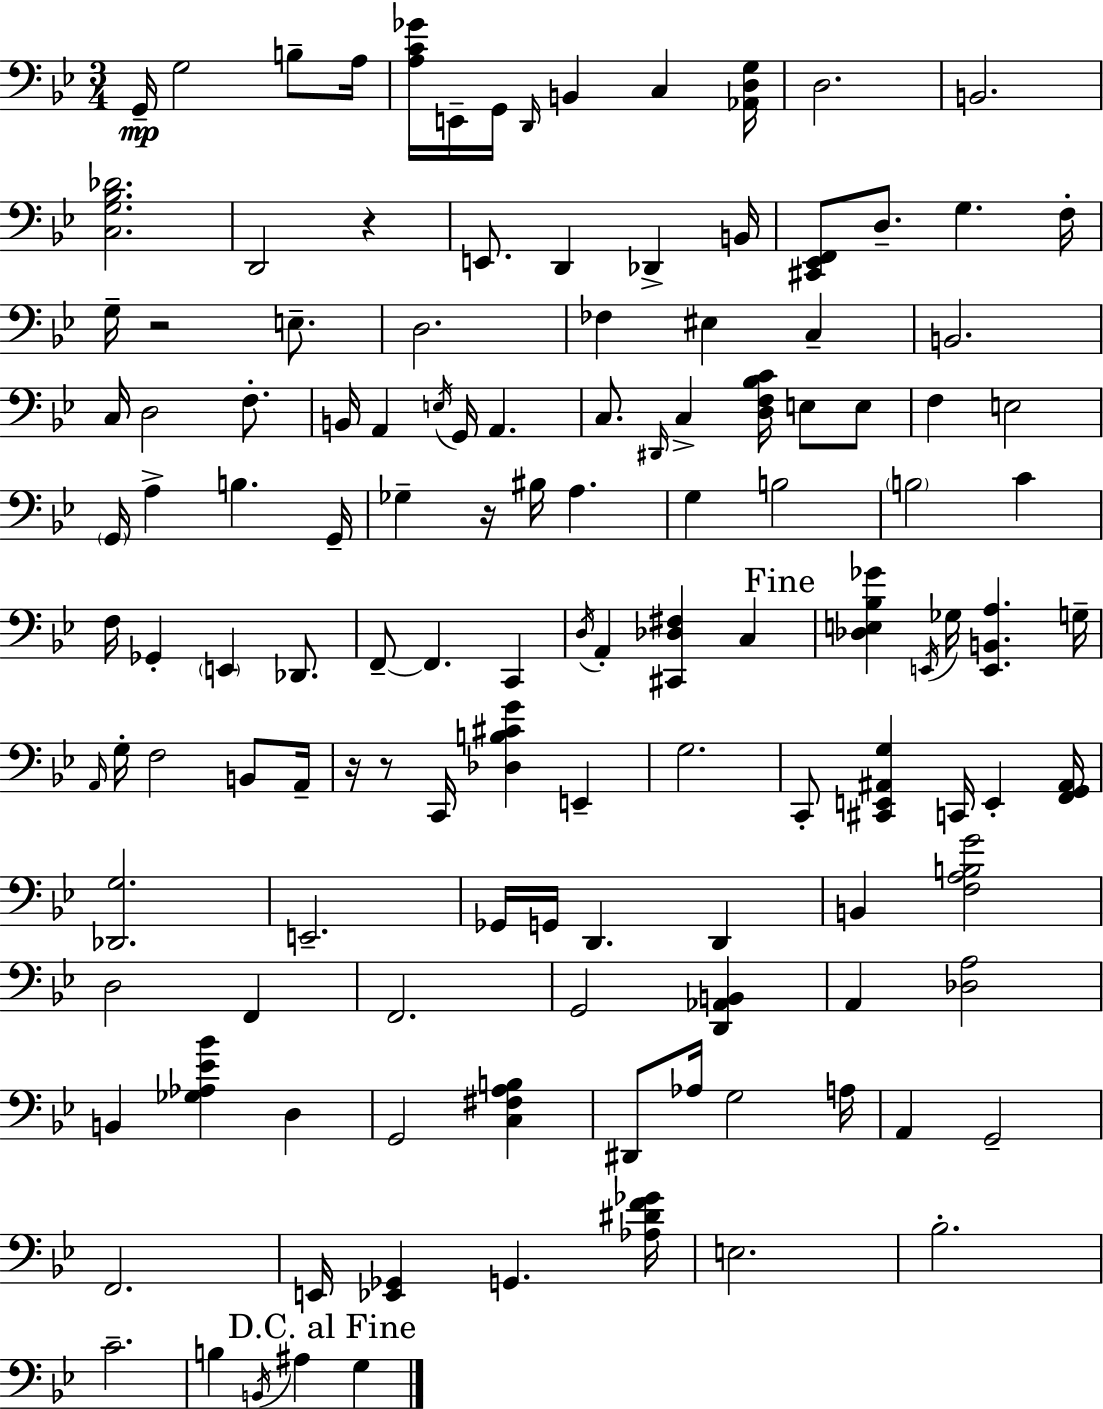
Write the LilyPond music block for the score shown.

{
  \clef bass
  \numericTimeSignature
  \time 3/4
  \key bes \major
  g,16--\mp g2 b8-- a16 | <a c' ges'>16 e,16-- g,16 \grace { d,16 } b,4 c4 <aes, d g>16 | d2. | b,2. | \break <c g bes des'>2. | d,2 r4 | e,8. d,4 des,4-> b,16 | <cis, ees, f,>8 d8.-- g4. f16-. | \break g16-- r2 e8.-- | d2. | fes4 eis4 c4-- | b,2. | \break c16 d2 f8.-. | b,16 a,4 \acciaccatura { e16 } g,16 a,4. | c8. \grace { dis,16 } c4-> <d f bes c'>16 e8 e8 | f4 e2 | \break \parenthesize g,16 a4-> b4. g,16-- | ges4-- r16 bis16 a4. | g4 b2 | \parenthesize b2 c'4 | \break f16 ges,4-. \parenthesize e,4 des,8. | f,8--~ f,4. c,4 | \acciaccatura { d16 } a,4-. <cis, des fis>4 c4 | \once \override Score.RehearsalMark.break-visibility = #begin-of-line-invisible \once \override Score.RehearsalMark.self-alignment-X = #RIGHT \mark "Fine" <des e bes ges'>4 \acciaccatura { e,16 } ges16 <e, b, a>4. g16-- | \break \grace { a,16 } g16-. f2 b,8 a,16-- | r16 r8 c,16 <des b cis' g'>4 e,4-- | g2. | c,8-. <cis, e, ais, g>4 c,16 e,4-. <f, g, ais,>16 | \break <des, g>2. | e,2.-- | ges,16 g,16 d,4. d,4 | b,4 <f a b g'>2 | \break d2 f,4 | f,2. | g,2 <d, aes, b,>4 | a,4 <des a>2 | \break b,4 <ges aes ees' bes'>4 d4 | g,2 <c fis a b>4 | dis,8 aes16 g2 a16 | a,4 g,2-- | \break f,2. | e,16 <ees, ges,>4 g,4. <aes dis' f' ges'>16 | e2. | bes2.-. | \break c'2.-- | b4 \acciaccatura { b,16 } ais4 g4 | \once \override Score.RehearsalMark.break-visibility = #begin-of-line-invisible \once \override Score.RehearsalMark.self-alignment-X = #RIGHT \mark "D.C. al Fine" \bar "|."
}